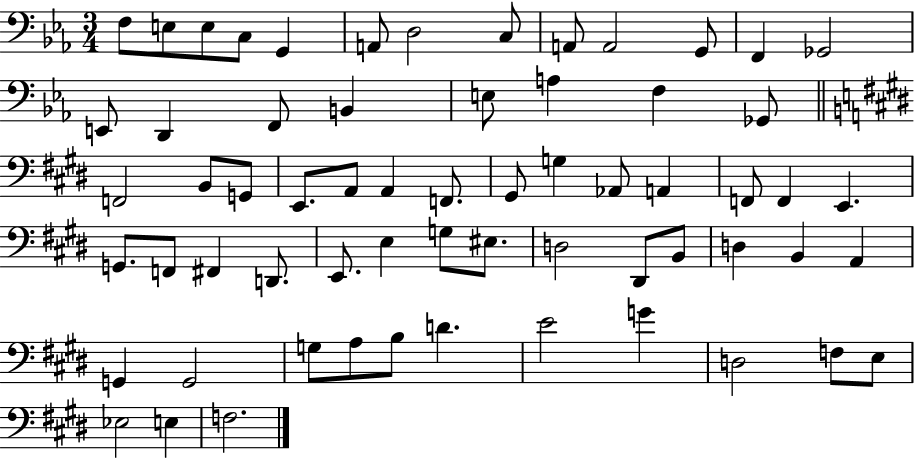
X:1
T:
M:3/4
L:1/8
K:Eb clef=bass
F, =E, =E, C, G,,2 | =A,, D,4 C, | =A,, =A,,4 G,, | F,,2 _G,,4 |
=E,, D,,2 F,, =B,,2 | =E, =A,2 F,2 _G,, ||
K:E clef=bass
=F,,4 B,, =G,, | E,,3/2 A,, A,,2 =F,,3/2 | G,, =G,2 _A,, =A,,2 | =F,, =F,,2 E,,3 |
=G,,3/2 =F,, ^F,,2 =D,,3/2 | E,,3/2 E,2 =G, ^E,3/2 | =D,4 ^D,, B,, | =D,2 B,,2 A,,2 |
=G,,2 =G,,4 | =G, A, B, =D3 | E4 =G2 | =D,4 =F, E, |
_E,4 =E,2 | =F,6 |]